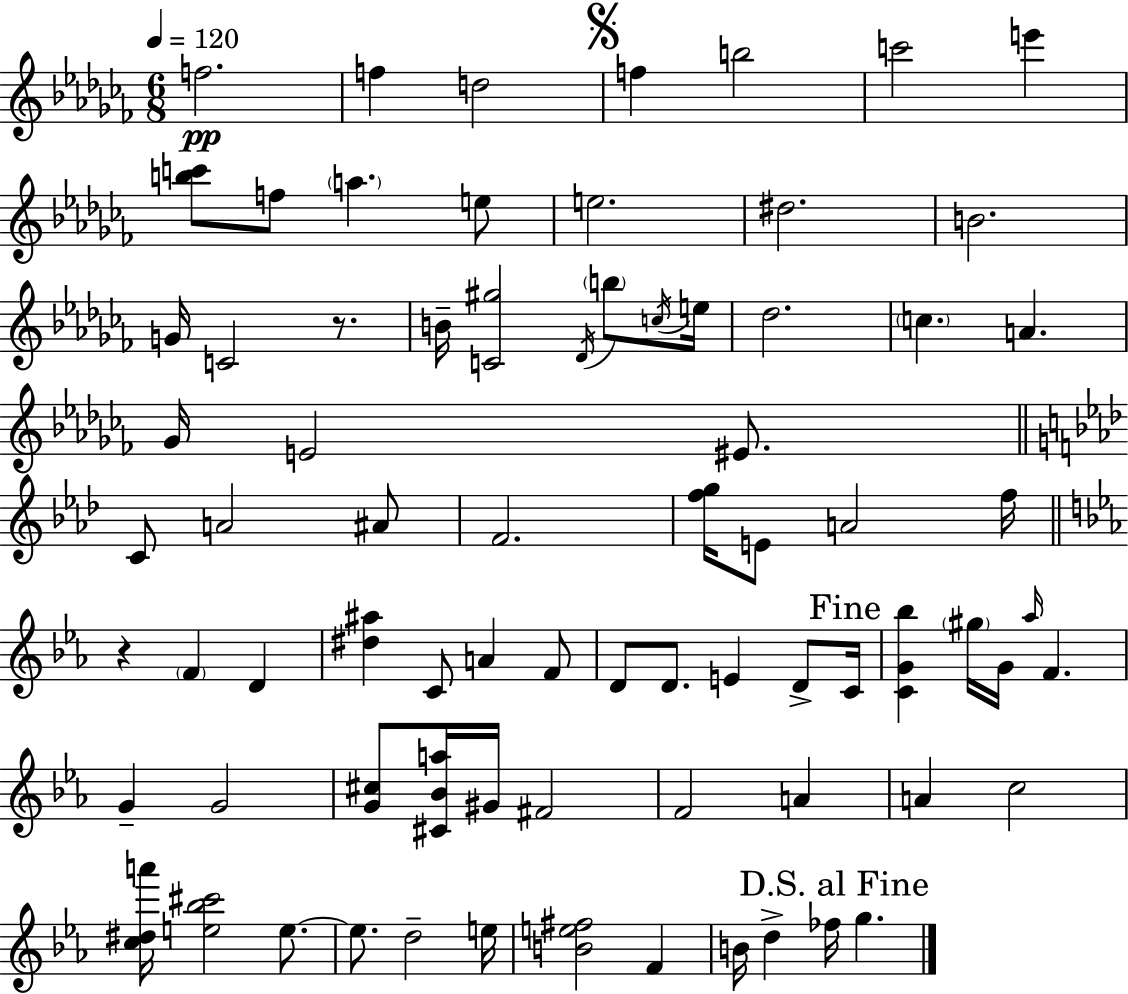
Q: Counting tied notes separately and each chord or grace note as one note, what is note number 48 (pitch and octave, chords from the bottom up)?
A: [C4,G4,Bb5]